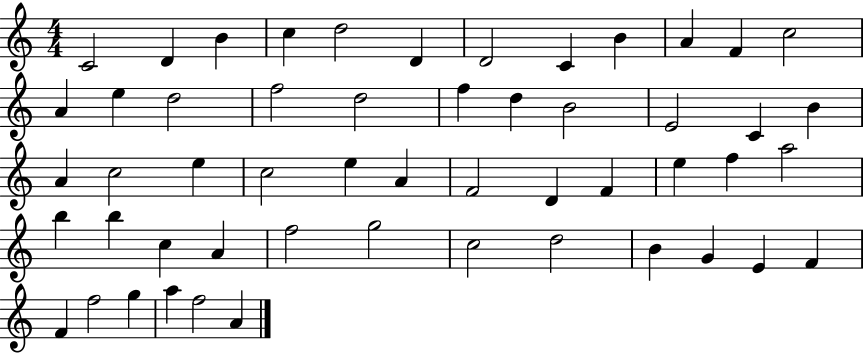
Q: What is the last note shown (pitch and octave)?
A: A4